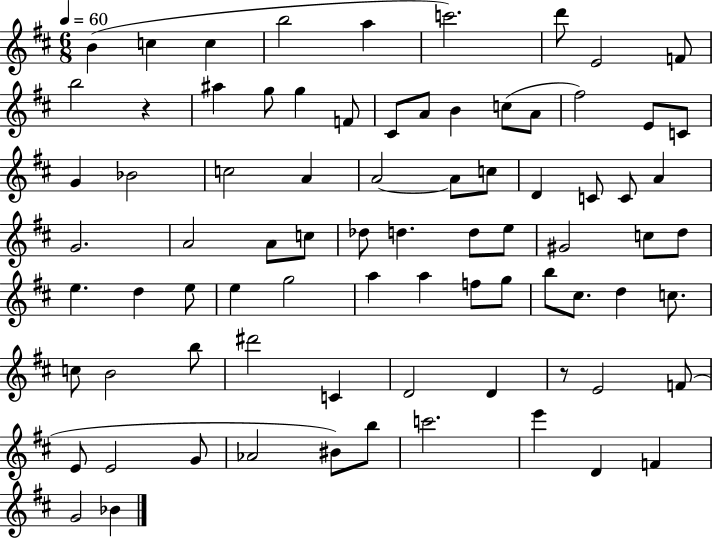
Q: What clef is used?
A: treble